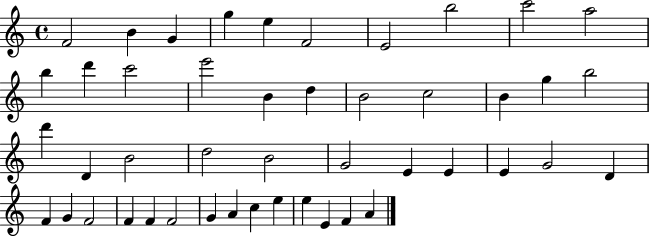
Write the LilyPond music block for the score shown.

{
  \clef treble
  \time 4/4
  \defaultTimeSignature
  \key c \major
  f'2 b'4 g'4 | g''4 e''4 f'2 | e'2 b''2 | c'''2 a''2 | \break b''4 d'''4 c'''2 | e'''2 b'4 d''4 | b'2 c''2 | b'4 g''4 b''2 | \break d'''4 d'4 b'2 | d''2 b'2 | g'2 e'4 e'4 | e'4 g'2 d'4 | \break f'4 g'4 f'2 | f'4 f'4 f'2 | g'4 a'4 c''4 e''4 | e''4 e'4 f'4 a'4 | \break \bar "|."
}